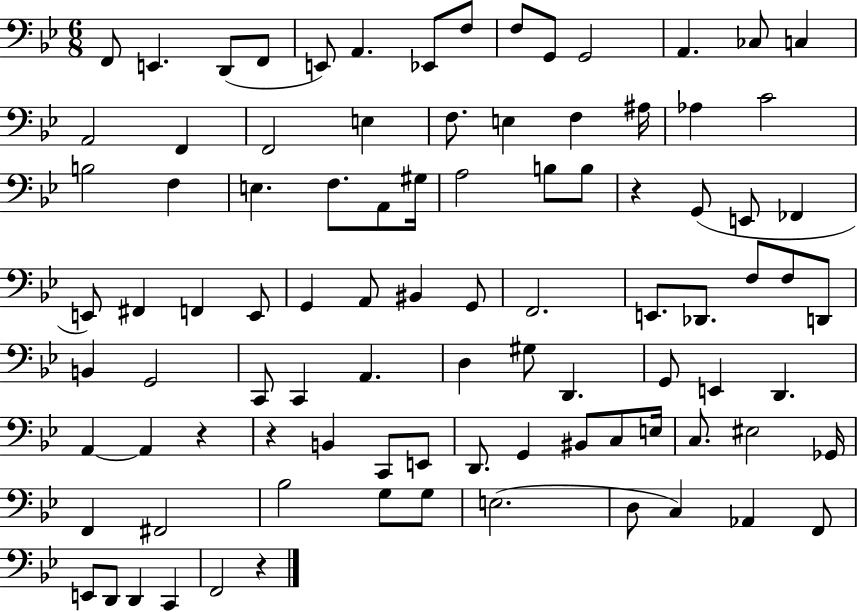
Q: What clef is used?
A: bass